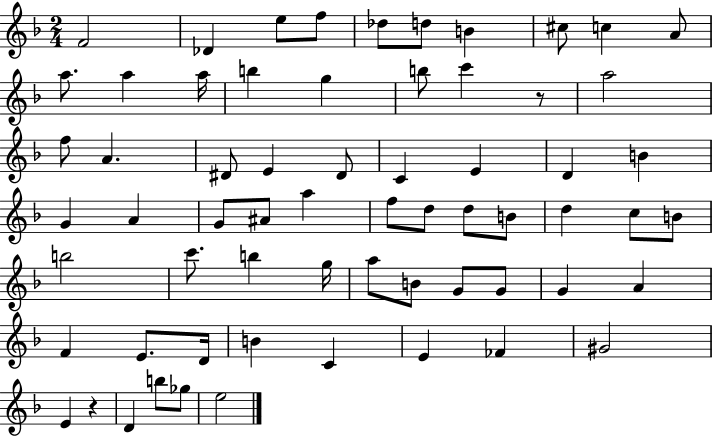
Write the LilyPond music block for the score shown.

{
  \clef treble
  \numericTimeSignature
  \time 2/4
  \key f \major
  f'2 | des'4 e''8 f''8 | des''8 d''8 b'4 | cis''8 c''4 a'8 | \break a''8. a''4 a''16 | b''4 g''4 | b''8 c'''4 r8 | a''2 | \break f''8 a'4. | dis'8 e'4 dis'8 | c'4 e'4 | d'4 b'4 | \break g'4 a'4 | g'8 ais'8 a''4 | f''8 d''8 d''8 b'8 | d''4 c''8 b'8 | \break b''2 | c'''8. b''4 g''16 | a''8 b'8 g'8 g'8 | g'4 a'4 | \break f'4 e'8. d'16 | b'4 c'4 | e'4 fes'4 | gis'2 | \break e'4 r4 | d'4 b''8 ges''8 | e''2 | \bar "|."
}